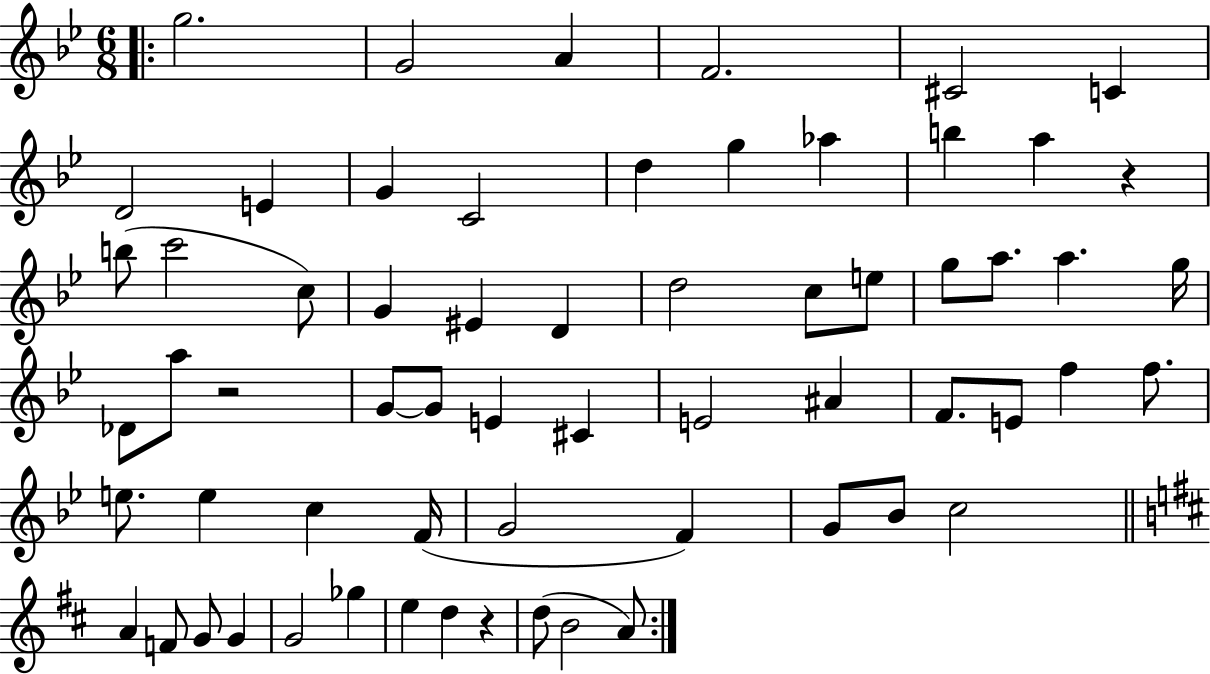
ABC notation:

X:1
T:
M:6/8
L:1/8
K:Bb
|: g6 | G4 A2 | F6 | ^C4 =C2 |
D4 =E2 | G2 C4 | d2 g2 _a2 | =b2 a2 z2 |
(=b c'4 c) | G2 ^E2 D2 | d4 c =e | g a3/2 a3 g/2 |
_D a z4 | G- G =E2 ^C2 | =E4 ^A2 | F3/2 =E f2 f3/2 |
=e3/2 =e2 c2 (F/2 | G4 F2) | G B c4 ||
K:Bm
A2 =F G G2 | G4 _g2 | e2 d2 z2 | (d B4 A) :|